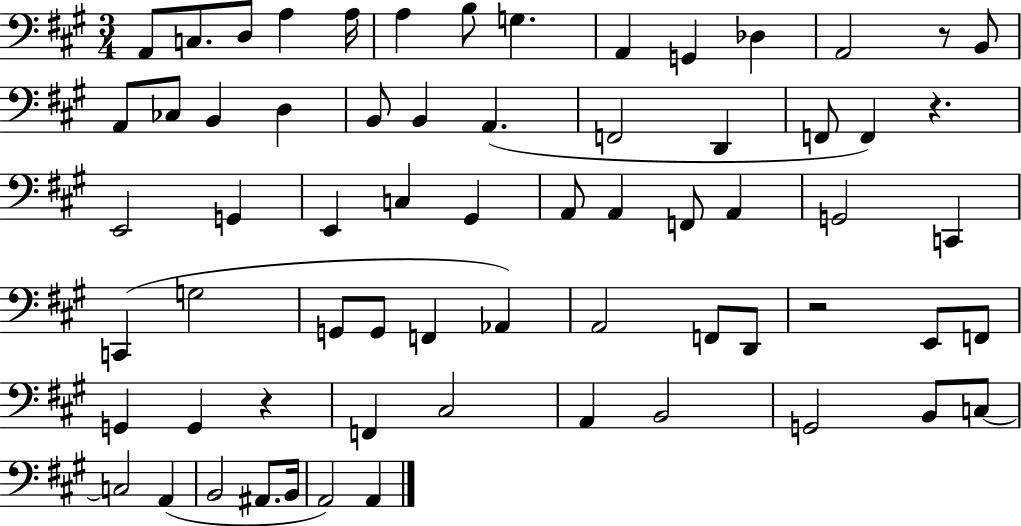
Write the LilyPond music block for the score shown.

{
  \clef bass
  \numericTimeSignature
  \time 3/4
  \key a \major
  a,8 c8. d8 a4 a16 | a4 b8 g4. | a,4 g,4 des4 | a,2 r8 b,8 | \break a,8 ces8 b,4 d4 | b,8 b,4 a,4.( | f,2 d,4 | f,8 f,4) r4. | \break e,2 g,4 | e,4 c4 gis,4 | a,8 a,4 f,8 a,4 | g,2 c,4 | \break c,4( g2 | g,8 g,8 f,4 aes,4) | a,2 f,8 d,8 | r2 e,8 f,8 | \break g,4 g,4 r4 | f,4 cis2 | a,4 b,2 | g,2 b,8 c8~ | \break c2 a,4( | b,2 ais,8. b,16 | a,2) a,4 | \bar "|."
}